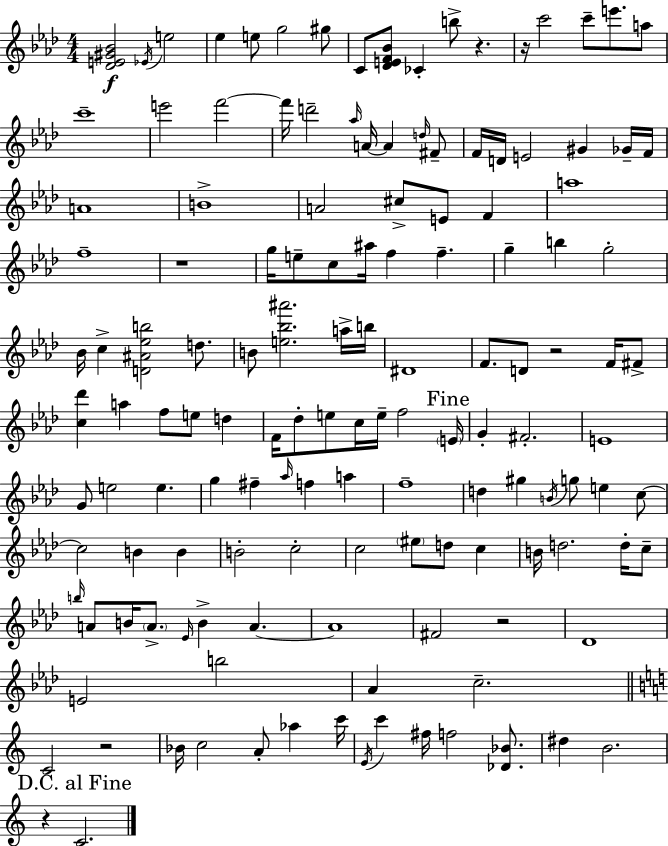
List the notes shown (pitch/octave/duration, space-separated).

[Db4,E4,G#4,Bb4]/h {Eb4/s} E5/h Eb5/q E5/e G5/h G#5/e C4/e [Db4,E4,F4,Bb4]/e Cb4/q B5/e R/q. R/s C6/h C6/e E6/e. A5/e C6/w E6/h F6/h F6/s D6/h {Ab5/s} A4/s A4/q {D5/s} F#4/e F4/s D4/s E4/h G#4/q Gb4/s F4/s A4/w B4/w A4/h C#5/e E4/e F4/q A5/w F5/w R/w G5/s E5/e C5/e A#5/s F5/q F5/q. G5/q B5/q G5/h Bb4/s C5/q [D4,A#4,Eb5,B5]/h D5/e. B4/e [E5,Bb5,A#6]/h. A5/s B5/s D#4/w F4/e. D4/e R/h F4/s F#4/e [C5,Db6]/q A5/q F5/e E5/e D5/q F4/s Db5/e E5/e C5/s E5/s F5/h E4/s G4/q F#4/h. E4/w G4/e E5/h E5/q. G5/q F#5/q {Ab5/s} F5/q A5/q F5/w D5/q G#5/q {B4/s} G5/e E5/q C5/e C5/h B4/q B4/q B4/h C5/h C5/h E#5/e D5/e C5/q B4/s D5/h. D5/s C5/e {B5/s} A4/e B4/s A4/e. {Eb4/s} B4/q A4/q. A4/w F#4/h R/h Db4/w E4/h B5/h Ab4/q C5/h. C4/h R/h Bb4/s C5/h A4/e Ab5/q C6/s {E4/s} C6/q F#5/s F5/h [Db4,Bb4]/e. D#5/q B4/h. R/q C4/h.